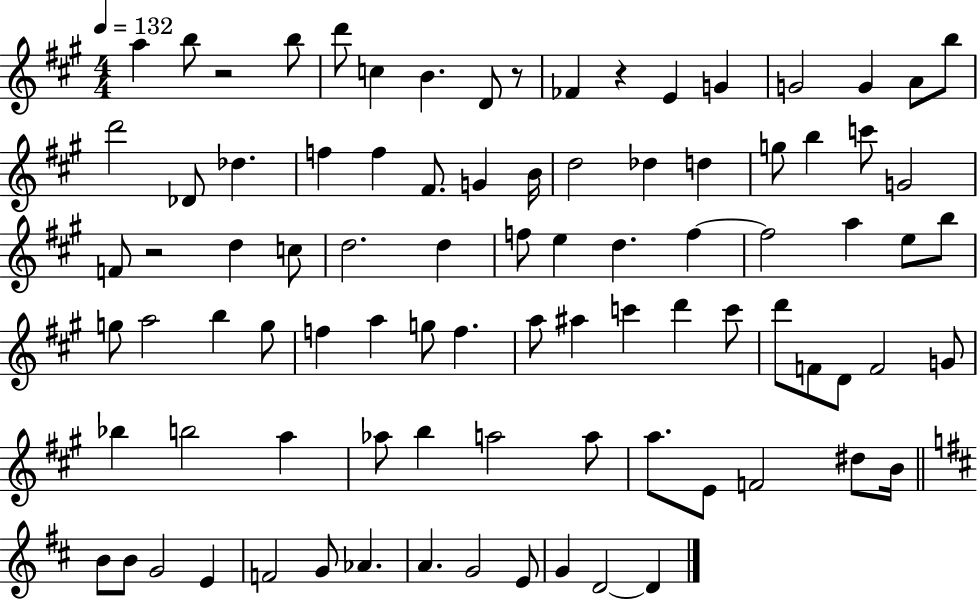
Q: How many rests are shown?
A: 4